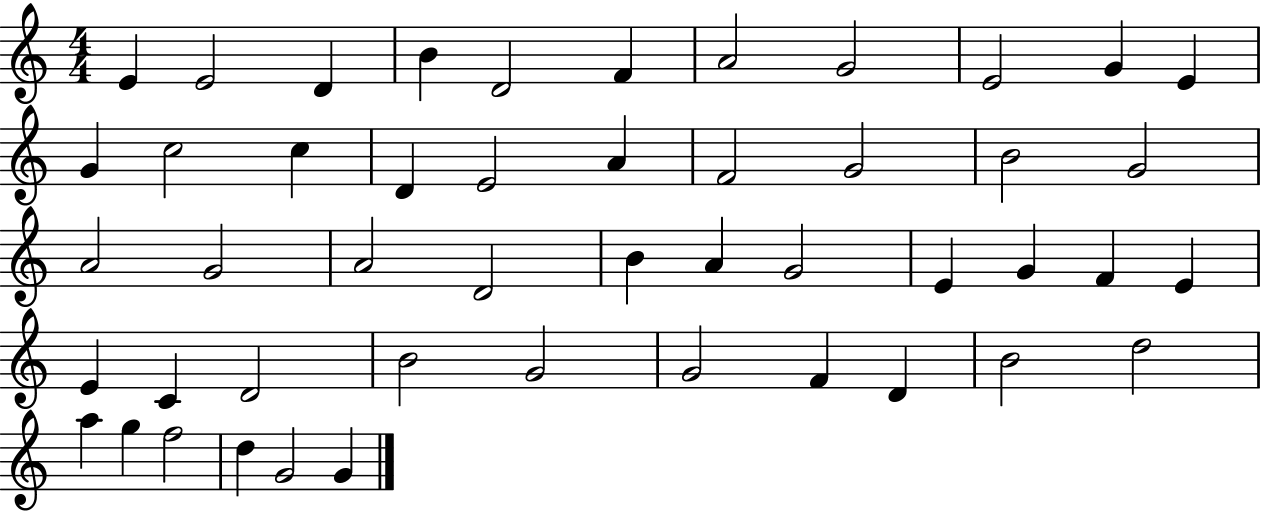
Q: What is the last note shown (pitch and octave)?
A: G4